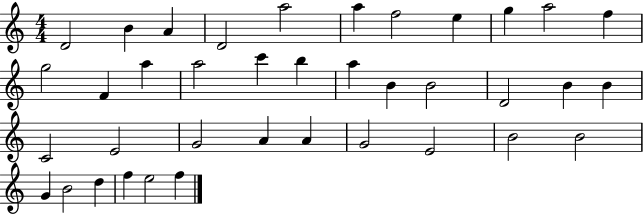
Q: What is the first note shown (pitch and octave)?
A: D4